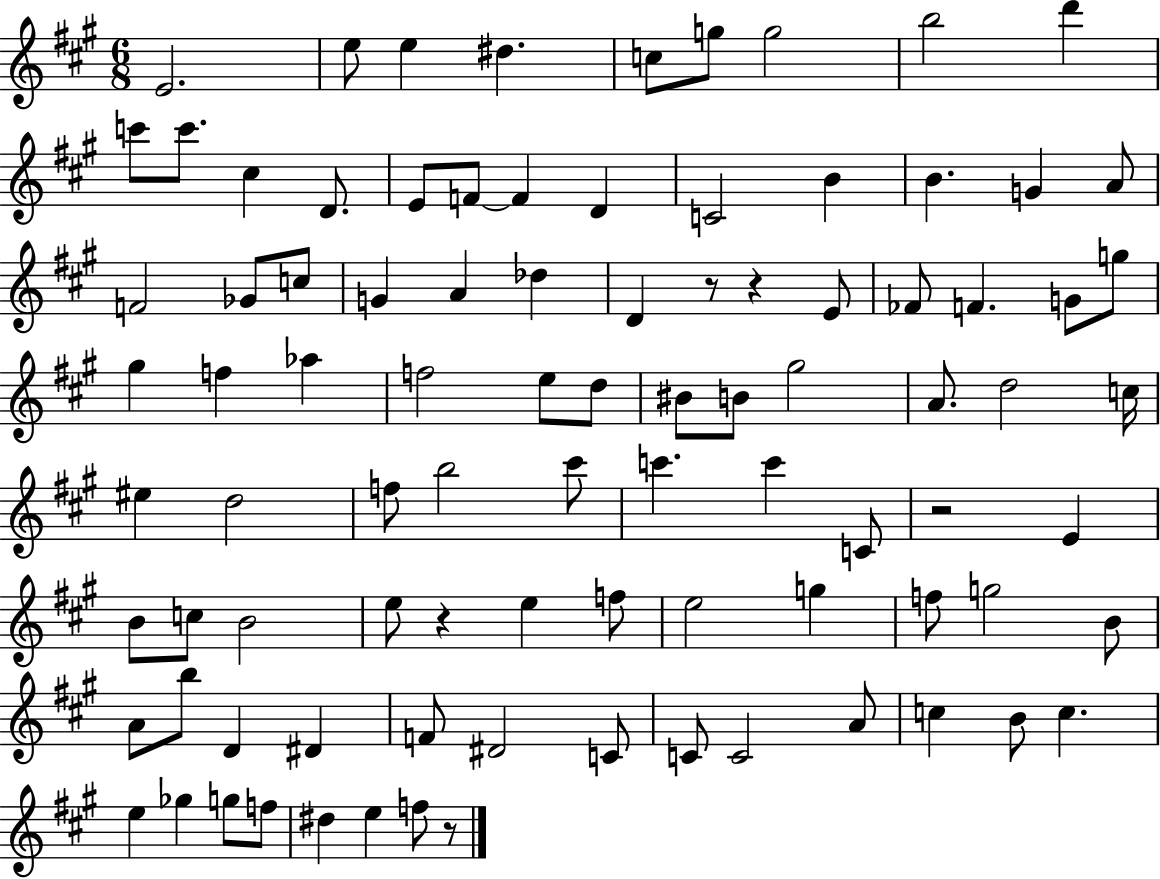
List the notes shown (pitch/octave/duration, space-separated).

E4/h. E5/e E5/q D#5/q. C5/e G5/e G5/h B5/h D6/q C6/e C6/e. C#5/q D4/e. E4/e F4/e F4/q D4/q C4/h B4/q B4/q. G4/q A4/e F4/h Gb4/e C5/e G4/q A4/q Db5/q D4/q R/e R/q E4/e Fb4/e F4/q. G4/e G5/e G#5/q F5/q Ab5/q F5/h E5/e D5/e B#4/e B4/e G#5/h A4/e. D5/h C5/s E#5/q D5/h F5/e B5/h C#6/e C6/q. C6/q C4/e R/h E4/q B4/e C5/e B4/h E5/e R/q E5/q F5/e E5/h G5/q F5/e G5/h B4/e A4/e B5/e D4/q D#4/q F4/e D#4/h C4/e C4/e C4/h A4/e C5/q B4/e C5/q. E5/q Gb5/q G5/e F5/e D#5/q E5/q F5/e R/e